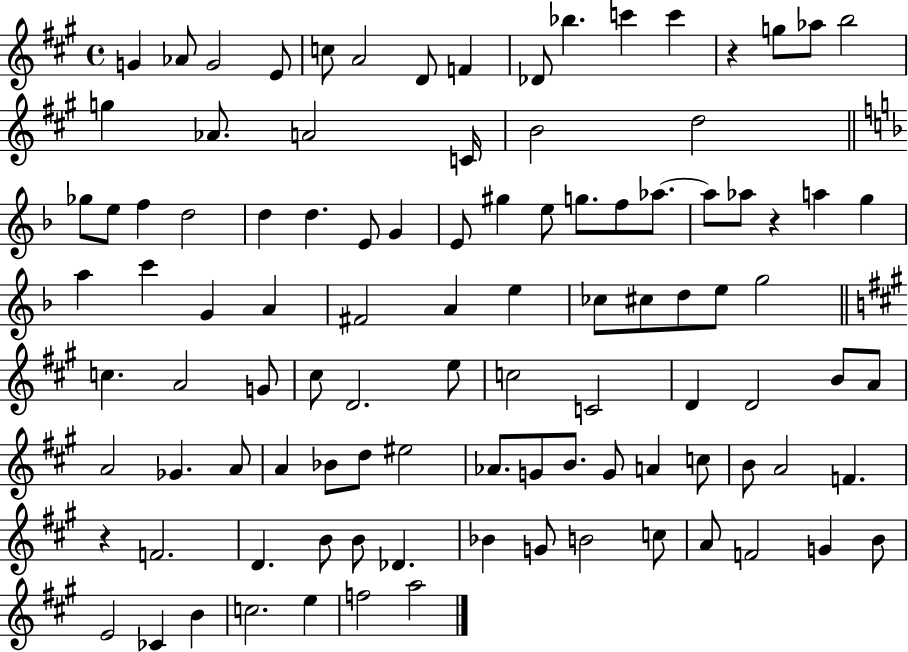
X:1
T:
M:C
L:1/8
K:A
=G2 _A =G4 E | =c A4 D =F2 | _D _b3 =c'2 =c'2 | z2 =g _a b4 |
=g2 _A3/2 =A4 =C/2 | B4 d4 ||
K:F
_g e f2 d4 | d2 d3 E G2 | E ^g2 e =g3/2 f _a3/2- | _a _a z2 =a2 g2 |
a2 c'2 G2 A2 | ^F4 A2 e2 | _c ^c d e g4 ||
K:A
=c3 A4 =G | c D6 e | =c4 =C4 | D2 D4 B A |
A4 _G3 A | A2 _B d ^e4 | _A3/2 =G B3/2 =G =A2 =c | B A4 =F3 |
z2 =F6 | D3 B B _D3 | _B2 =G =B4 =c | A =F4 =G2 B |
E4 _C2 B2 | =c6 e2 | =f4 a4 |]